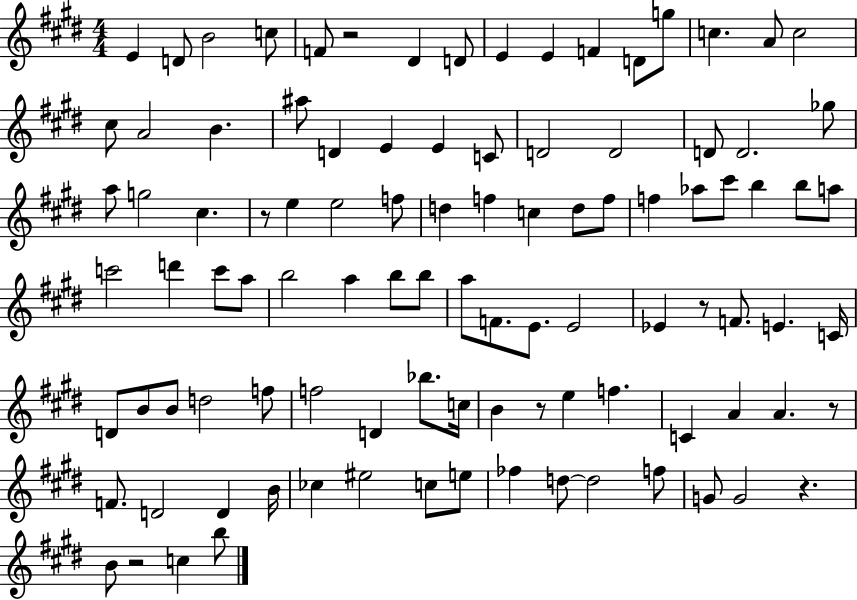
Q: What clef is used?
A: treble